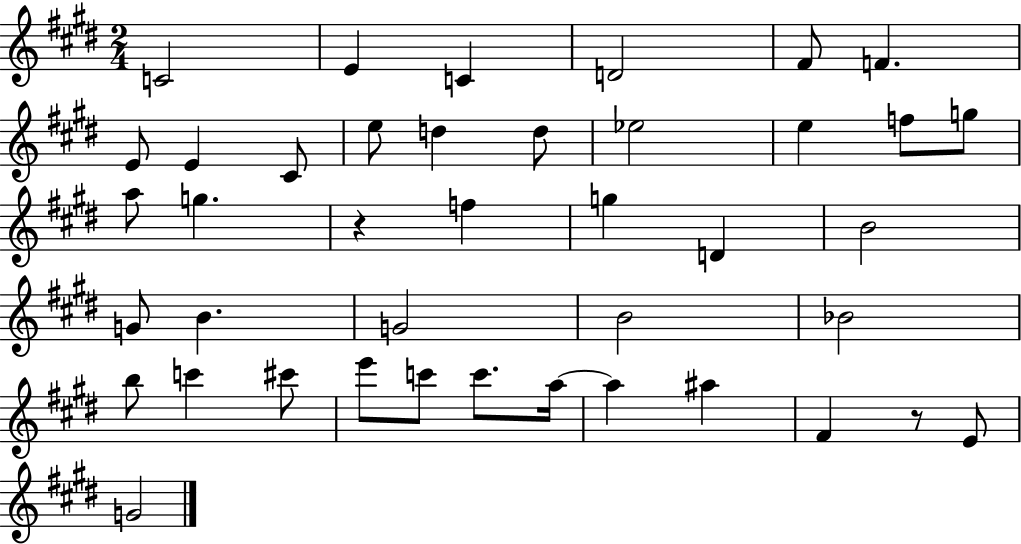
{
  \clef treble
  \numericTimeSignature
  \time 2/4
  \key e \major
  c'2 | e'4 c'4 | d'2 | fis'8 f'4. | \break e'8 e'4 cis'8 | e''8 d''4 d''8 | ees''2 | e''4 f''8 g''8 | \break a''8 g''4. | r4 f''4 | g''4 d'4 | b'2 | \break g'8 b'4. | g'2 | b'2 | bes'2 | \break b''8 c'''4 cis'''8 | e'''8 c'''8 c'''8. a''16~ | a''4 ais''4 | fis'4 r8 e'8 | \break g'2 | \bar "|."
}